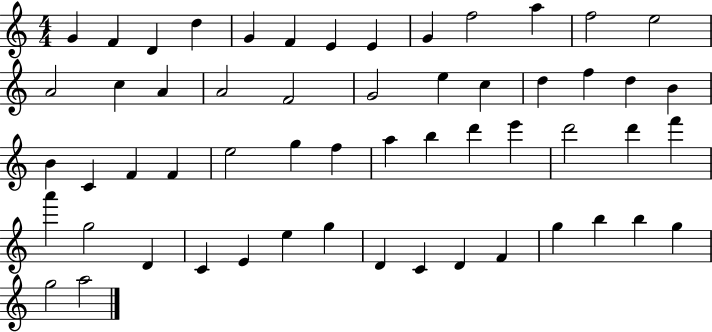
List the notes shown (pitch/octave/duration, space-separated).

G4/q F4/q D4/q D5/q G4/q F4/q E4/q E4/q G4/q F5/h A5/q F5/h E5/h A4/h C5/q A4/q A4/h F4/h G4/h E5/q C5/q D5/q F5/q D5/q B4/q B4/q C4/q F4/q F4/q E5/h G5/q F5/q A5/q B5/q D6/q E6/q D6/h D6/q F6/q A6/q G5/h D4/q C4/q E4/q E5/q G5/q D4/q C4/q D4/q F4/q G5/q B5/q B5/q G5/q G5/h A5/h